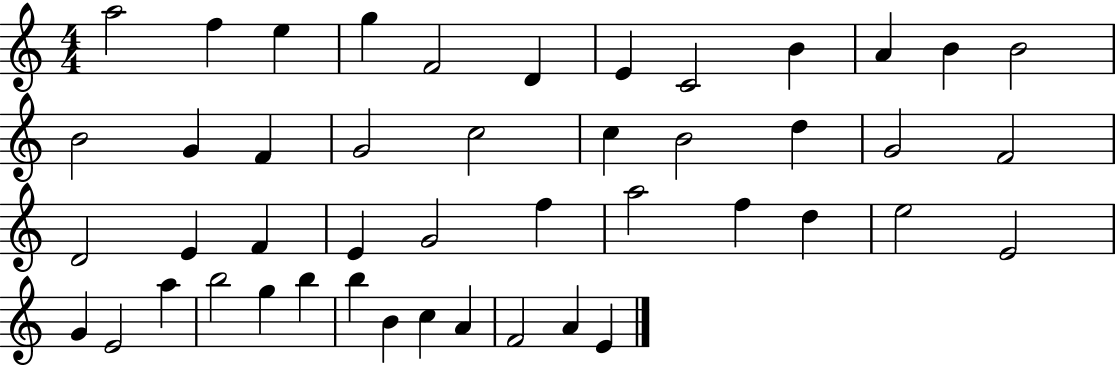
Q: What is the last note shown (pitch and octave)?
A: E4